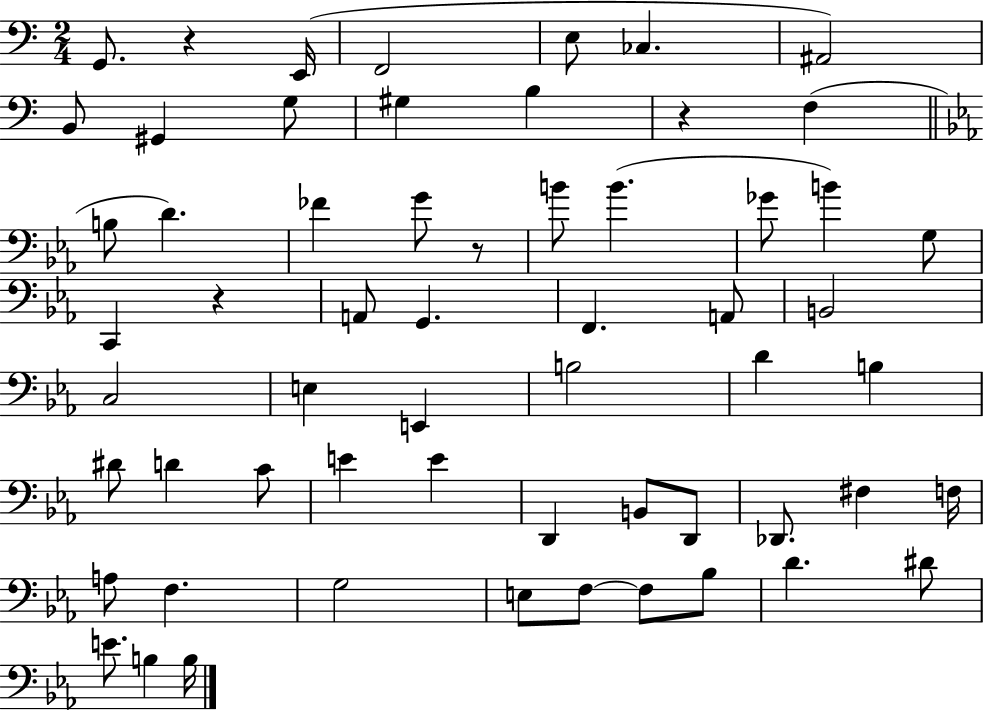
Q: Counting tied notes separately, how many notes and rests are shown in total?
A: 60